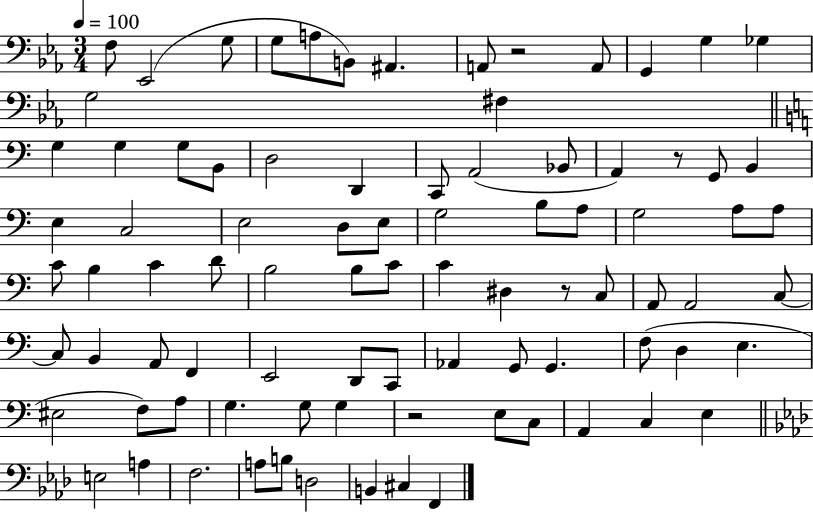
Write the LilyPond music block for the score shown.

{
  \clef bass
  \numericTimeSignature
  \time 3/4
  \key ees \major
  \tempo 4 = 100
  f8 ees,2( g8 | g8 a8 b,8) ais,4. | a,8 r2 a,8 | g,4 g4 ges4 | \break g2 fis4 | \bar "||" \break \key c \major g4 g4 g8 b,8 | d2 d,4 | c,8 a,2( bes,8 | a,4) r8 g,8 b,4 | \break e4 c2 | e2 d8 e8 | g2 b8 a8 | g2 a8 a8 | \break c'8 b4 c'4 d'8 | b2 b8 c'8 | c'4 dis4 r8 c8 | a,8 a,2 c8~ | \break c8 b,4 a,8 f,4 | e,2 d,8 c,8 | aes,4 g,8 g,4. | f8( d4 e4. | \break eis2 f8) a8 | g4. g8 g4 | r2 e8 c8 | a,4 c4 e4 | \break \bar "||" \break \key aes \major e2 a4 | f2. | a8 b8 d2 | b,4 cis4 f,4 | \break \bar "|."
}